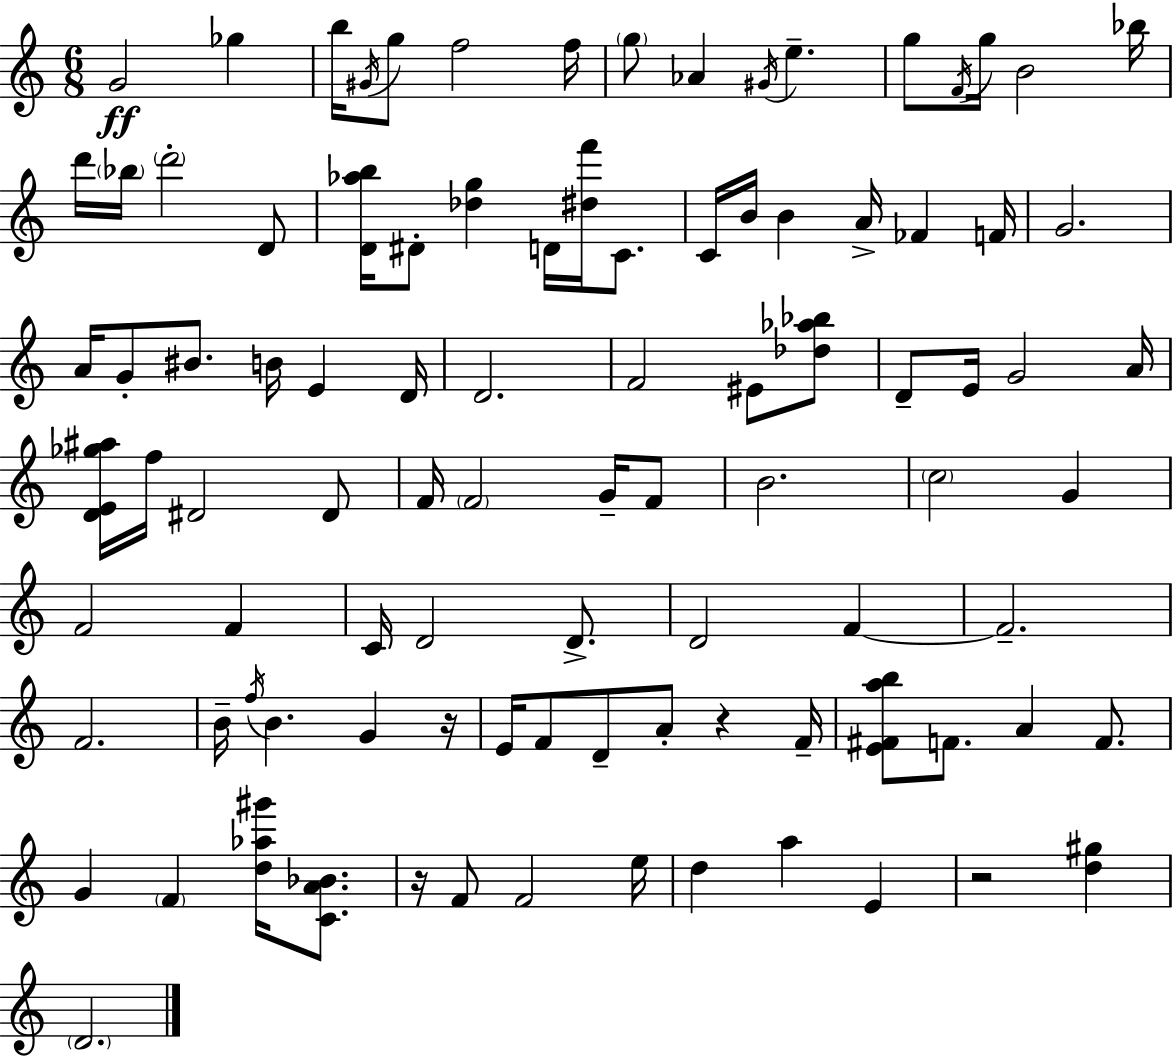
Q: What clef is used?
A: treble